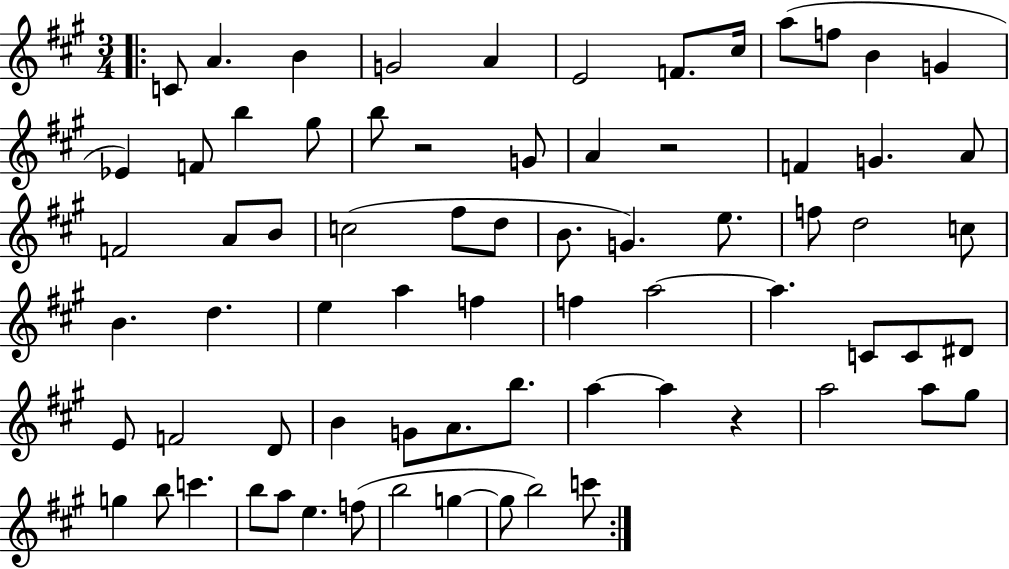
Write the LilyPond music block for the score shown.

{
  \clef treble
  \numericTimeSignature
  \time 3/4
  \key a \major
  \repeat volta 2 { \bar ".|:" c'8 a'4. b'4 | g'2 a'4 | e'2 f'8. cis''16 | a''8( f''8 b'4 g'4 | \break ees'4) f'8 b''4 gis''8 | b''8 r2 g'8 | a'4 r2 | f'4 g'4. a'8 | \break f'2 a'8 b'8 | c''2( fis''8 d''8 | b'8. g'4.) e''8. | f''8 d''2 c''8 | \break b'4. d''4. | e''4 a''4 f''4 | f''4 a''2~ | a''4. c'8 c'8 dis'8 | \break e'8 f'2 d'8 | b'4 g'8 a'8. b''8. | a''4~ a''4 r4 | a''2 a''8 gis''8 | \break g''4 b''8 c'''4. | b''8 a''8 e''4. f''8( | b''2 g''4~ | g''8 b''2) c'''8 | \break }
}